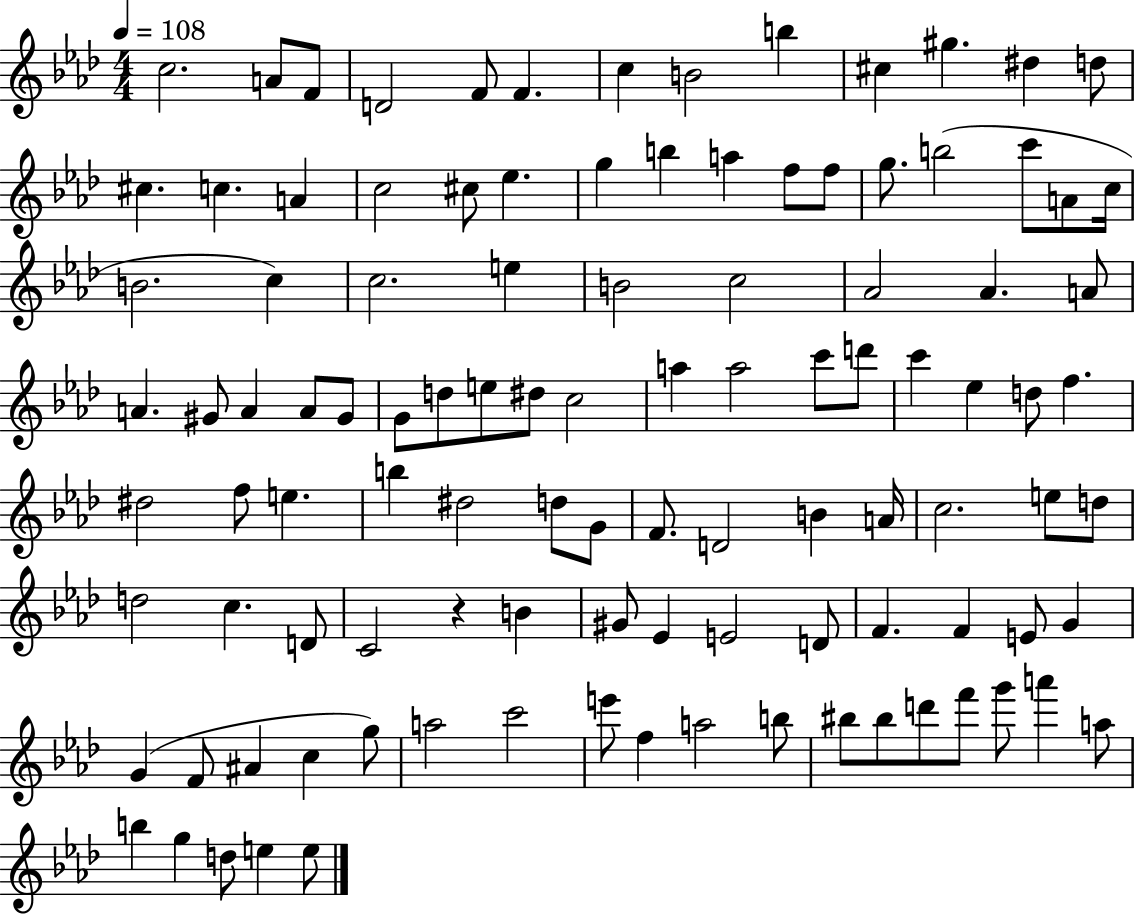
C5/h. A4/e F4/e D4/h F4/e F4/q. C5/q B4/h B5/q C#5/q G#5/q. D#5/q D5/e C#5/q. C5/q. A4/q C5/h C#5/e Eb5/q. G5/q B5/q A5/q F5/e F5/e G5/e. B5/h C6/e A4/e C5/s B4/h. C5/q C5/h. E5/q B4/h C5/h Ab4/h Ab4/q. A4/e A4/q. G#4/e A4/q A4/e G#4/e G4/e D5/e E5/e D#5/e C5/h A5/q A5/h C6/e D6/e C6/q Eb5/q D5/e F5/q. D#5/h F5/e E5/q. B5/q D#5/h D5/e G4/e F4/e. D4/h B4/q A4/s C5/h. E5/e D5/e D5/h C5/q. D4/e C4/h R/q B4/q G#4/e Eb4/q E4/h D4/e F4/q. F4/q E4/e G4/q G4/q F4/e A#4/q C5/q G5/e A5/h C6/h E6/e F5/q A5/h B5/e B#5/e B#5/e D6/e F6/e G6/e A6/q A5/e B5/q G5/q D5/e E5/q E5/e